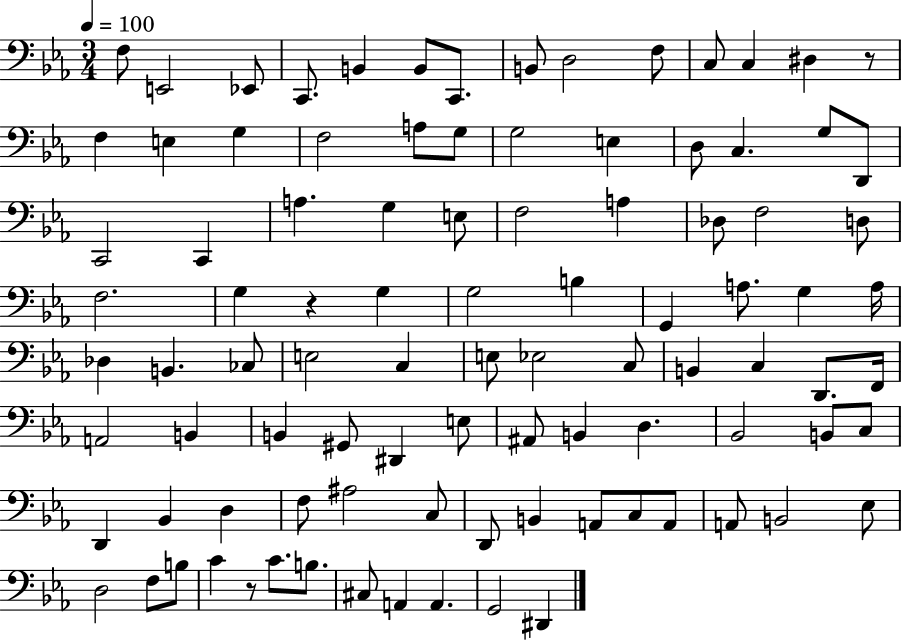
X:1
T:
M:3/4
L:1/8
Q:1/4=100
K:Eb clef=bass
F, =E,,4 _E,, | C,,3/2 =B,,2 =B,, C,,3/2 | =B,, D,4 F, | C, C,2 ^D,2 z |
F,2 =E,2 G,2 | F,4 =A, G, | G,4 =E,2 | D, C,3 G, D,, |
C,,4 C,,2 | =A,3 G,2 =E, | F,4 =A,2 | _D, F,4 =D, |
F,6 | G,2 z2 G,2 | G,4 =B,2 | G,,2 =A,3/2 G,2 =A,/2 |
_D,2 =B,,3 _C, | =E,4 C,2 | =E, _E,4 C, | =B,,2 C,2 D,,3/2 F,,/2 |
=A,,4 =B,,2 | =B,,2 ^G,, ^D,,2 =E, | ^A,, =B,,2 D,3 | B,,4 =B,, C, |
D,,2 B,,2 D,2 | F, ^A,4 C, | D,, =B,,2 =A,, C, =A,, | =A,, =B,,4 E, |
D,4 F, =B, | C2 z C3/2 =B,3/2 | ^C, =A,,2 =A,,3 | G,,4 ^D,,2 |]